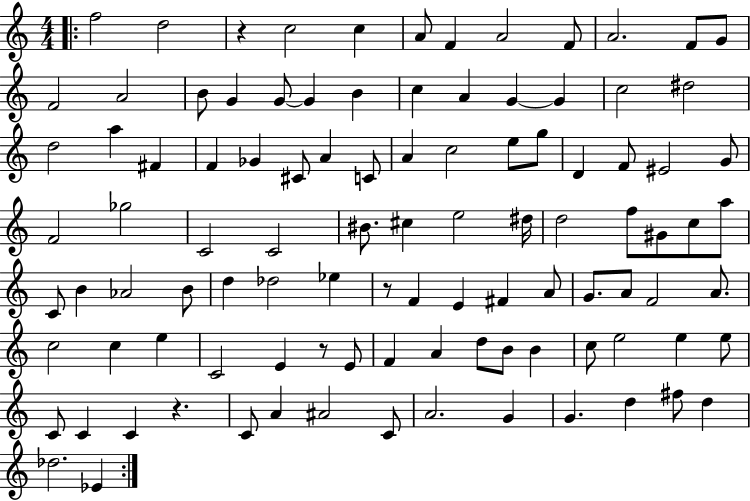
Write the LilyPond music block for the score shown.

{
  \clef treble
  \numericTimeSignature
  \time 4/4
  \key c \major
  \repeat volta 2 { \bar ".|:" f''2 d''2 | r4 c''2 c''4 | a'8 f'4 a'2 f'8 | a'2. f'8 g'8 | \break f'2 a'2 | b'8 g'4 g'8~ g'4 b'4 | c''4 a'4 g'4~ g'4 | c''2 dis''2 | \break d''2 a''4 fis'4 | f'4 ges'4 cis'8 a'4 c'8 | a'4 c''2 e''8 g''8 | d'4 f'8 eis'2 g'8 | \break f'2 ges''2 | c'2 c'2 | bis'8. cis''4 e''2 dis''16 | d''2 f''8 gis'8 c''8 a''8 | \break c'8 b'4 aes'2 b'8 | d''4 des''2 ees''4 | r8 f'4 e'4 fis'4 a'8 | g'8. a'8 f'2 a'8. | \break c''2 c''4 e''4 | c'2 e'4 r8 e'8 | f'4 a'4 d''8 b'8 b'4 | c''8 e''2 e''4 e''8 | \break c'8 c'4 c'4 r4. | c'8 a'4 ais'2 c'8 | a'2. g'4 | g'4. d''4 fis''8 d''4 | \break des''2. ees'4 | }
}